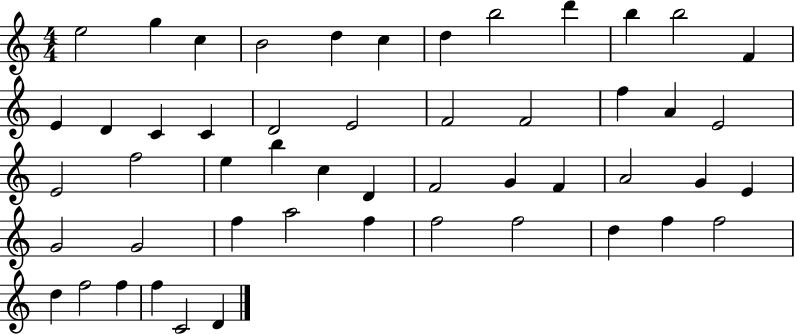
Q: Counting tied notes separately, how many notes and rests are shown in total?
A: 51